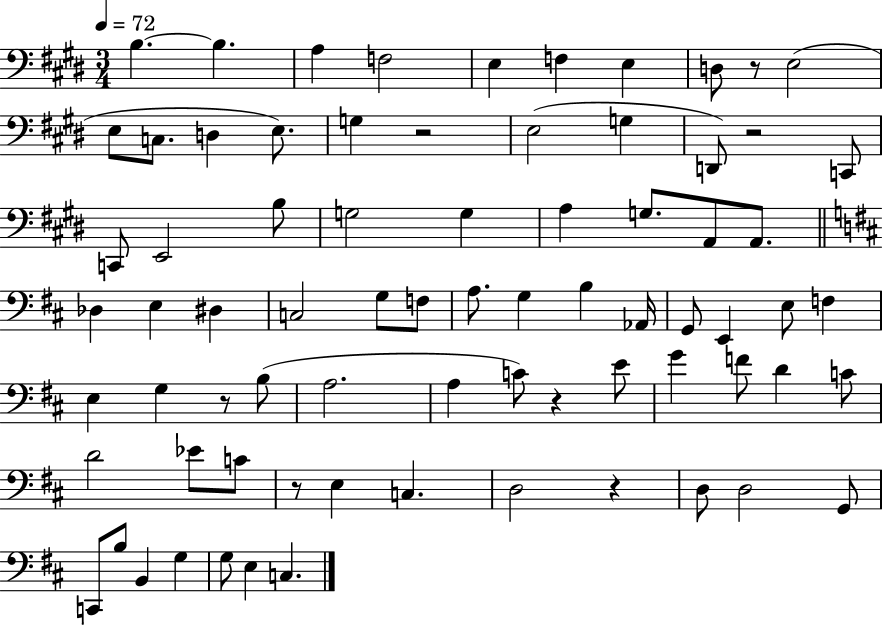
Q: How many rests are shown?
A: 7